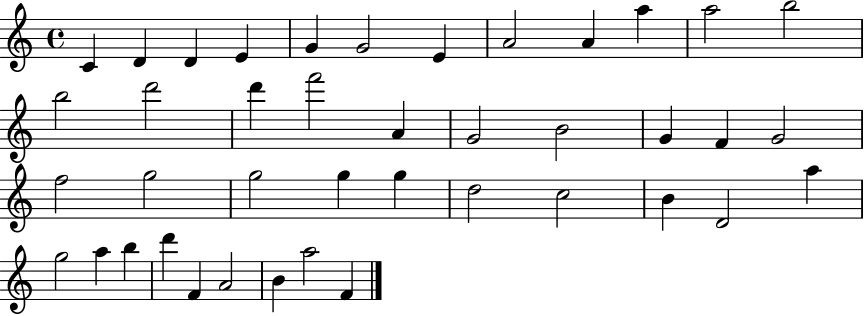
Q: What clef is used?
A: treble